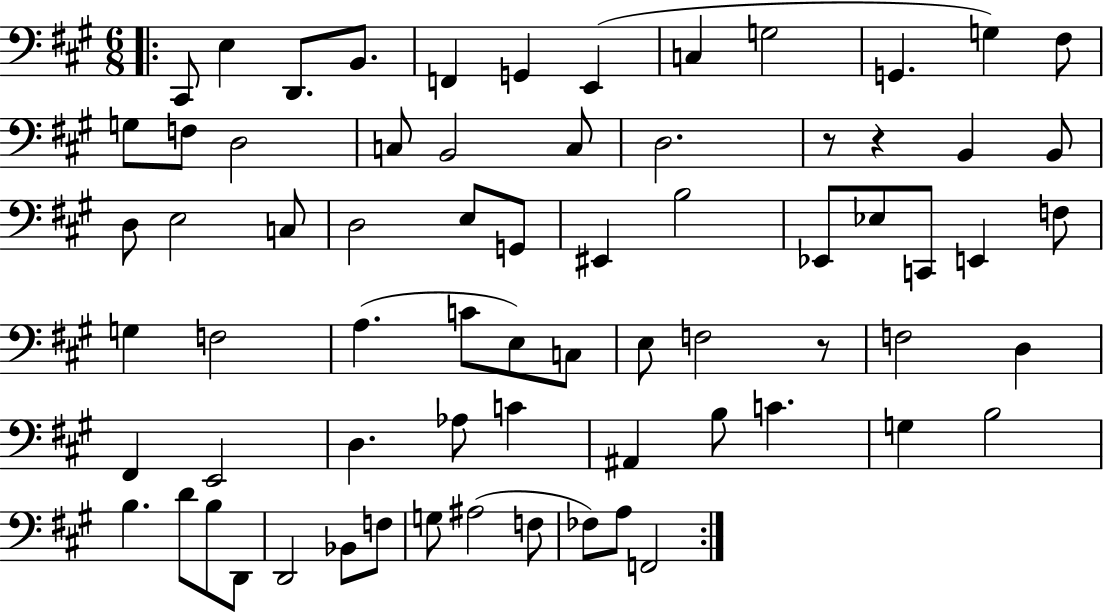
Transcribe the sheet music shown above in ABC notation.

X:1
T:
M:6/8
L:1/8
K:A clef=bass
|: C,, E,2 D,,3/2 B,,3/2 | =F,,2 =G,,2 (E,,2 | =C,2 =G,4 | =G,,3 =G,2) F, |
=G, =F, D,4 | =C, B,,4 =C, | D,6 | z z2 B,,2 B,, |
D, E,4 =C, | D,4 E, =G,, | ^E,,2 B,4 | _E,, _E, =C,, =E,,2 =F, |
=G,2 =F,4 | (A,3 =C E,) =C, | E, =F,4 z | =F,4 D,2 |
F,,2 E,,4 | D,3 _A, =C2 | ^A,,2 B, =C3 | =G,2 B,4 |
B,3 D B, D,, | D,,4 _B,, =F, | =G, (^A,4 =F, | _F,) A, =F,,4 :|